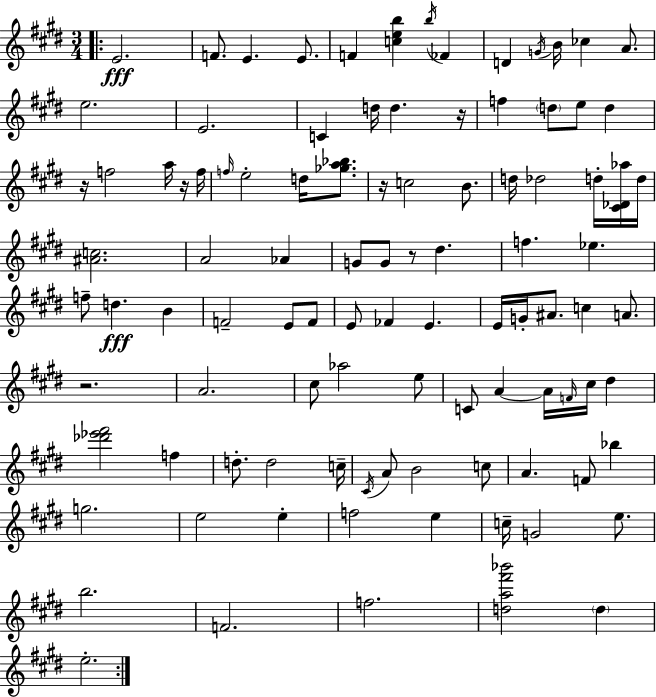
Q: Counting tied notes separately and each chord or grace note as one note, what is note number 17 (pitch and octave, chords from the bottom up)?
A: D5